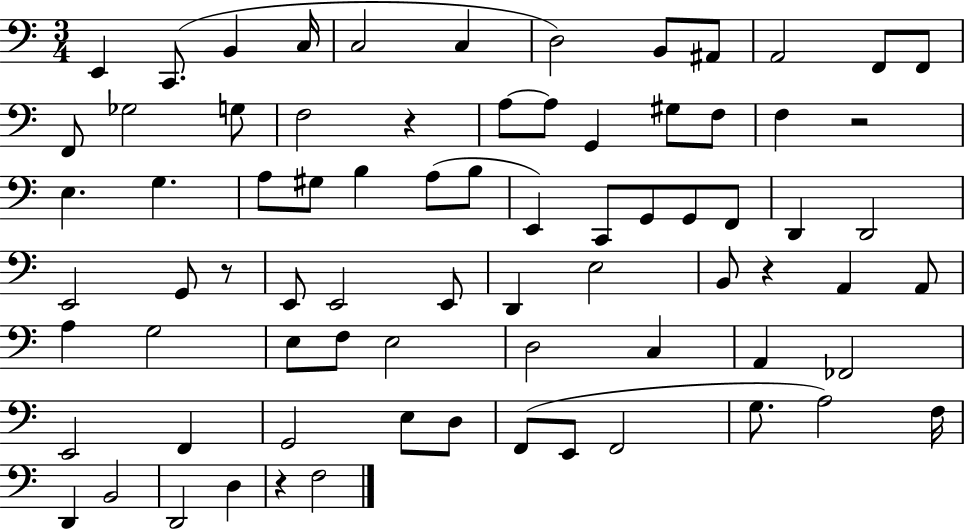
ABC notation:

X:1
T:
M:3/4
L:1/8
K:C clef=bass
E,,2 (C,,3/2 B,,2 C,/2 | C,4 C,2 | D,4) B,, ^A,, | A,,4 F,, F,, |
F,, _G,4 =G, | F,4 z2 | A,- A, G,,2 ^G, F, | F,2 z4 |
E,3 G,3 | A, ^G, B,2 (A, B, | E,,2) C,, G,, G,, F,, | D,,2 D,,4 |
E,,4 G,, z | E,, E,,4 E,, | D,,2 E,4 | B,, z2 A,,2 A,, |
A,2 G,4 | E, F, E,4 | D,4 C,2 | A,,2 _F,,4 |
E,,4 F,,2 | G,,4 E, D, | (F,, E,, F,,4 | G,3/2 A,4) F,/2 |
D,,2 B,,4 | D,,4 D,2 | z2 F,4 |]